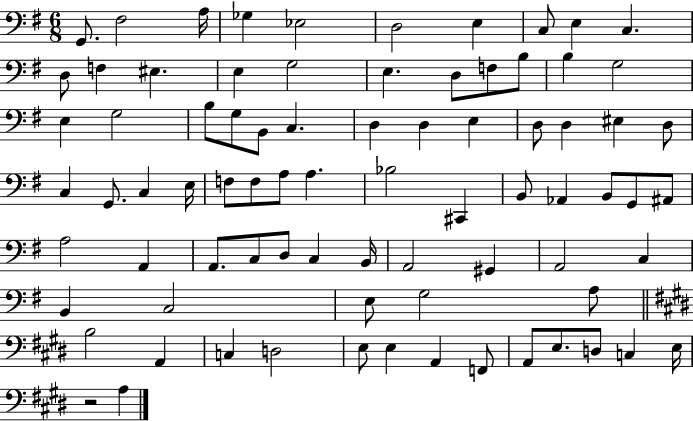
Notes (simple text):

G2/e. F#3/h A3/s Gb3/q Eb3/h D3/h E3/q C3/e E3/q C3/q. D3/e F3/q E#3/q. E3/q G3/h E3/q. D3/e F3/e B3/e B3/q G3/h E3/q G3/h B3/e G3/e B2/e C3/q. D3/q D3/q E3/q D3/e D3/q E#3/q D3/e C3/q G2/e. C3/q E3/s F3/e F3/e A3/e A3/q. Bb3/h C#2/q B2/e Ab2/q B2/e G2/e A#2/e A3/h A2/q A2/e. C3/e D3/e C3/q B2/s A2/h G#2/q A2/h C3/q B2/q C3/h E3/e G3/h A3/e B3/h A2/q C3/q D3/h E3/e E3/q A2/q F2/e A2/e E3/e. D3/e C3/q E3/s R/h A3/q